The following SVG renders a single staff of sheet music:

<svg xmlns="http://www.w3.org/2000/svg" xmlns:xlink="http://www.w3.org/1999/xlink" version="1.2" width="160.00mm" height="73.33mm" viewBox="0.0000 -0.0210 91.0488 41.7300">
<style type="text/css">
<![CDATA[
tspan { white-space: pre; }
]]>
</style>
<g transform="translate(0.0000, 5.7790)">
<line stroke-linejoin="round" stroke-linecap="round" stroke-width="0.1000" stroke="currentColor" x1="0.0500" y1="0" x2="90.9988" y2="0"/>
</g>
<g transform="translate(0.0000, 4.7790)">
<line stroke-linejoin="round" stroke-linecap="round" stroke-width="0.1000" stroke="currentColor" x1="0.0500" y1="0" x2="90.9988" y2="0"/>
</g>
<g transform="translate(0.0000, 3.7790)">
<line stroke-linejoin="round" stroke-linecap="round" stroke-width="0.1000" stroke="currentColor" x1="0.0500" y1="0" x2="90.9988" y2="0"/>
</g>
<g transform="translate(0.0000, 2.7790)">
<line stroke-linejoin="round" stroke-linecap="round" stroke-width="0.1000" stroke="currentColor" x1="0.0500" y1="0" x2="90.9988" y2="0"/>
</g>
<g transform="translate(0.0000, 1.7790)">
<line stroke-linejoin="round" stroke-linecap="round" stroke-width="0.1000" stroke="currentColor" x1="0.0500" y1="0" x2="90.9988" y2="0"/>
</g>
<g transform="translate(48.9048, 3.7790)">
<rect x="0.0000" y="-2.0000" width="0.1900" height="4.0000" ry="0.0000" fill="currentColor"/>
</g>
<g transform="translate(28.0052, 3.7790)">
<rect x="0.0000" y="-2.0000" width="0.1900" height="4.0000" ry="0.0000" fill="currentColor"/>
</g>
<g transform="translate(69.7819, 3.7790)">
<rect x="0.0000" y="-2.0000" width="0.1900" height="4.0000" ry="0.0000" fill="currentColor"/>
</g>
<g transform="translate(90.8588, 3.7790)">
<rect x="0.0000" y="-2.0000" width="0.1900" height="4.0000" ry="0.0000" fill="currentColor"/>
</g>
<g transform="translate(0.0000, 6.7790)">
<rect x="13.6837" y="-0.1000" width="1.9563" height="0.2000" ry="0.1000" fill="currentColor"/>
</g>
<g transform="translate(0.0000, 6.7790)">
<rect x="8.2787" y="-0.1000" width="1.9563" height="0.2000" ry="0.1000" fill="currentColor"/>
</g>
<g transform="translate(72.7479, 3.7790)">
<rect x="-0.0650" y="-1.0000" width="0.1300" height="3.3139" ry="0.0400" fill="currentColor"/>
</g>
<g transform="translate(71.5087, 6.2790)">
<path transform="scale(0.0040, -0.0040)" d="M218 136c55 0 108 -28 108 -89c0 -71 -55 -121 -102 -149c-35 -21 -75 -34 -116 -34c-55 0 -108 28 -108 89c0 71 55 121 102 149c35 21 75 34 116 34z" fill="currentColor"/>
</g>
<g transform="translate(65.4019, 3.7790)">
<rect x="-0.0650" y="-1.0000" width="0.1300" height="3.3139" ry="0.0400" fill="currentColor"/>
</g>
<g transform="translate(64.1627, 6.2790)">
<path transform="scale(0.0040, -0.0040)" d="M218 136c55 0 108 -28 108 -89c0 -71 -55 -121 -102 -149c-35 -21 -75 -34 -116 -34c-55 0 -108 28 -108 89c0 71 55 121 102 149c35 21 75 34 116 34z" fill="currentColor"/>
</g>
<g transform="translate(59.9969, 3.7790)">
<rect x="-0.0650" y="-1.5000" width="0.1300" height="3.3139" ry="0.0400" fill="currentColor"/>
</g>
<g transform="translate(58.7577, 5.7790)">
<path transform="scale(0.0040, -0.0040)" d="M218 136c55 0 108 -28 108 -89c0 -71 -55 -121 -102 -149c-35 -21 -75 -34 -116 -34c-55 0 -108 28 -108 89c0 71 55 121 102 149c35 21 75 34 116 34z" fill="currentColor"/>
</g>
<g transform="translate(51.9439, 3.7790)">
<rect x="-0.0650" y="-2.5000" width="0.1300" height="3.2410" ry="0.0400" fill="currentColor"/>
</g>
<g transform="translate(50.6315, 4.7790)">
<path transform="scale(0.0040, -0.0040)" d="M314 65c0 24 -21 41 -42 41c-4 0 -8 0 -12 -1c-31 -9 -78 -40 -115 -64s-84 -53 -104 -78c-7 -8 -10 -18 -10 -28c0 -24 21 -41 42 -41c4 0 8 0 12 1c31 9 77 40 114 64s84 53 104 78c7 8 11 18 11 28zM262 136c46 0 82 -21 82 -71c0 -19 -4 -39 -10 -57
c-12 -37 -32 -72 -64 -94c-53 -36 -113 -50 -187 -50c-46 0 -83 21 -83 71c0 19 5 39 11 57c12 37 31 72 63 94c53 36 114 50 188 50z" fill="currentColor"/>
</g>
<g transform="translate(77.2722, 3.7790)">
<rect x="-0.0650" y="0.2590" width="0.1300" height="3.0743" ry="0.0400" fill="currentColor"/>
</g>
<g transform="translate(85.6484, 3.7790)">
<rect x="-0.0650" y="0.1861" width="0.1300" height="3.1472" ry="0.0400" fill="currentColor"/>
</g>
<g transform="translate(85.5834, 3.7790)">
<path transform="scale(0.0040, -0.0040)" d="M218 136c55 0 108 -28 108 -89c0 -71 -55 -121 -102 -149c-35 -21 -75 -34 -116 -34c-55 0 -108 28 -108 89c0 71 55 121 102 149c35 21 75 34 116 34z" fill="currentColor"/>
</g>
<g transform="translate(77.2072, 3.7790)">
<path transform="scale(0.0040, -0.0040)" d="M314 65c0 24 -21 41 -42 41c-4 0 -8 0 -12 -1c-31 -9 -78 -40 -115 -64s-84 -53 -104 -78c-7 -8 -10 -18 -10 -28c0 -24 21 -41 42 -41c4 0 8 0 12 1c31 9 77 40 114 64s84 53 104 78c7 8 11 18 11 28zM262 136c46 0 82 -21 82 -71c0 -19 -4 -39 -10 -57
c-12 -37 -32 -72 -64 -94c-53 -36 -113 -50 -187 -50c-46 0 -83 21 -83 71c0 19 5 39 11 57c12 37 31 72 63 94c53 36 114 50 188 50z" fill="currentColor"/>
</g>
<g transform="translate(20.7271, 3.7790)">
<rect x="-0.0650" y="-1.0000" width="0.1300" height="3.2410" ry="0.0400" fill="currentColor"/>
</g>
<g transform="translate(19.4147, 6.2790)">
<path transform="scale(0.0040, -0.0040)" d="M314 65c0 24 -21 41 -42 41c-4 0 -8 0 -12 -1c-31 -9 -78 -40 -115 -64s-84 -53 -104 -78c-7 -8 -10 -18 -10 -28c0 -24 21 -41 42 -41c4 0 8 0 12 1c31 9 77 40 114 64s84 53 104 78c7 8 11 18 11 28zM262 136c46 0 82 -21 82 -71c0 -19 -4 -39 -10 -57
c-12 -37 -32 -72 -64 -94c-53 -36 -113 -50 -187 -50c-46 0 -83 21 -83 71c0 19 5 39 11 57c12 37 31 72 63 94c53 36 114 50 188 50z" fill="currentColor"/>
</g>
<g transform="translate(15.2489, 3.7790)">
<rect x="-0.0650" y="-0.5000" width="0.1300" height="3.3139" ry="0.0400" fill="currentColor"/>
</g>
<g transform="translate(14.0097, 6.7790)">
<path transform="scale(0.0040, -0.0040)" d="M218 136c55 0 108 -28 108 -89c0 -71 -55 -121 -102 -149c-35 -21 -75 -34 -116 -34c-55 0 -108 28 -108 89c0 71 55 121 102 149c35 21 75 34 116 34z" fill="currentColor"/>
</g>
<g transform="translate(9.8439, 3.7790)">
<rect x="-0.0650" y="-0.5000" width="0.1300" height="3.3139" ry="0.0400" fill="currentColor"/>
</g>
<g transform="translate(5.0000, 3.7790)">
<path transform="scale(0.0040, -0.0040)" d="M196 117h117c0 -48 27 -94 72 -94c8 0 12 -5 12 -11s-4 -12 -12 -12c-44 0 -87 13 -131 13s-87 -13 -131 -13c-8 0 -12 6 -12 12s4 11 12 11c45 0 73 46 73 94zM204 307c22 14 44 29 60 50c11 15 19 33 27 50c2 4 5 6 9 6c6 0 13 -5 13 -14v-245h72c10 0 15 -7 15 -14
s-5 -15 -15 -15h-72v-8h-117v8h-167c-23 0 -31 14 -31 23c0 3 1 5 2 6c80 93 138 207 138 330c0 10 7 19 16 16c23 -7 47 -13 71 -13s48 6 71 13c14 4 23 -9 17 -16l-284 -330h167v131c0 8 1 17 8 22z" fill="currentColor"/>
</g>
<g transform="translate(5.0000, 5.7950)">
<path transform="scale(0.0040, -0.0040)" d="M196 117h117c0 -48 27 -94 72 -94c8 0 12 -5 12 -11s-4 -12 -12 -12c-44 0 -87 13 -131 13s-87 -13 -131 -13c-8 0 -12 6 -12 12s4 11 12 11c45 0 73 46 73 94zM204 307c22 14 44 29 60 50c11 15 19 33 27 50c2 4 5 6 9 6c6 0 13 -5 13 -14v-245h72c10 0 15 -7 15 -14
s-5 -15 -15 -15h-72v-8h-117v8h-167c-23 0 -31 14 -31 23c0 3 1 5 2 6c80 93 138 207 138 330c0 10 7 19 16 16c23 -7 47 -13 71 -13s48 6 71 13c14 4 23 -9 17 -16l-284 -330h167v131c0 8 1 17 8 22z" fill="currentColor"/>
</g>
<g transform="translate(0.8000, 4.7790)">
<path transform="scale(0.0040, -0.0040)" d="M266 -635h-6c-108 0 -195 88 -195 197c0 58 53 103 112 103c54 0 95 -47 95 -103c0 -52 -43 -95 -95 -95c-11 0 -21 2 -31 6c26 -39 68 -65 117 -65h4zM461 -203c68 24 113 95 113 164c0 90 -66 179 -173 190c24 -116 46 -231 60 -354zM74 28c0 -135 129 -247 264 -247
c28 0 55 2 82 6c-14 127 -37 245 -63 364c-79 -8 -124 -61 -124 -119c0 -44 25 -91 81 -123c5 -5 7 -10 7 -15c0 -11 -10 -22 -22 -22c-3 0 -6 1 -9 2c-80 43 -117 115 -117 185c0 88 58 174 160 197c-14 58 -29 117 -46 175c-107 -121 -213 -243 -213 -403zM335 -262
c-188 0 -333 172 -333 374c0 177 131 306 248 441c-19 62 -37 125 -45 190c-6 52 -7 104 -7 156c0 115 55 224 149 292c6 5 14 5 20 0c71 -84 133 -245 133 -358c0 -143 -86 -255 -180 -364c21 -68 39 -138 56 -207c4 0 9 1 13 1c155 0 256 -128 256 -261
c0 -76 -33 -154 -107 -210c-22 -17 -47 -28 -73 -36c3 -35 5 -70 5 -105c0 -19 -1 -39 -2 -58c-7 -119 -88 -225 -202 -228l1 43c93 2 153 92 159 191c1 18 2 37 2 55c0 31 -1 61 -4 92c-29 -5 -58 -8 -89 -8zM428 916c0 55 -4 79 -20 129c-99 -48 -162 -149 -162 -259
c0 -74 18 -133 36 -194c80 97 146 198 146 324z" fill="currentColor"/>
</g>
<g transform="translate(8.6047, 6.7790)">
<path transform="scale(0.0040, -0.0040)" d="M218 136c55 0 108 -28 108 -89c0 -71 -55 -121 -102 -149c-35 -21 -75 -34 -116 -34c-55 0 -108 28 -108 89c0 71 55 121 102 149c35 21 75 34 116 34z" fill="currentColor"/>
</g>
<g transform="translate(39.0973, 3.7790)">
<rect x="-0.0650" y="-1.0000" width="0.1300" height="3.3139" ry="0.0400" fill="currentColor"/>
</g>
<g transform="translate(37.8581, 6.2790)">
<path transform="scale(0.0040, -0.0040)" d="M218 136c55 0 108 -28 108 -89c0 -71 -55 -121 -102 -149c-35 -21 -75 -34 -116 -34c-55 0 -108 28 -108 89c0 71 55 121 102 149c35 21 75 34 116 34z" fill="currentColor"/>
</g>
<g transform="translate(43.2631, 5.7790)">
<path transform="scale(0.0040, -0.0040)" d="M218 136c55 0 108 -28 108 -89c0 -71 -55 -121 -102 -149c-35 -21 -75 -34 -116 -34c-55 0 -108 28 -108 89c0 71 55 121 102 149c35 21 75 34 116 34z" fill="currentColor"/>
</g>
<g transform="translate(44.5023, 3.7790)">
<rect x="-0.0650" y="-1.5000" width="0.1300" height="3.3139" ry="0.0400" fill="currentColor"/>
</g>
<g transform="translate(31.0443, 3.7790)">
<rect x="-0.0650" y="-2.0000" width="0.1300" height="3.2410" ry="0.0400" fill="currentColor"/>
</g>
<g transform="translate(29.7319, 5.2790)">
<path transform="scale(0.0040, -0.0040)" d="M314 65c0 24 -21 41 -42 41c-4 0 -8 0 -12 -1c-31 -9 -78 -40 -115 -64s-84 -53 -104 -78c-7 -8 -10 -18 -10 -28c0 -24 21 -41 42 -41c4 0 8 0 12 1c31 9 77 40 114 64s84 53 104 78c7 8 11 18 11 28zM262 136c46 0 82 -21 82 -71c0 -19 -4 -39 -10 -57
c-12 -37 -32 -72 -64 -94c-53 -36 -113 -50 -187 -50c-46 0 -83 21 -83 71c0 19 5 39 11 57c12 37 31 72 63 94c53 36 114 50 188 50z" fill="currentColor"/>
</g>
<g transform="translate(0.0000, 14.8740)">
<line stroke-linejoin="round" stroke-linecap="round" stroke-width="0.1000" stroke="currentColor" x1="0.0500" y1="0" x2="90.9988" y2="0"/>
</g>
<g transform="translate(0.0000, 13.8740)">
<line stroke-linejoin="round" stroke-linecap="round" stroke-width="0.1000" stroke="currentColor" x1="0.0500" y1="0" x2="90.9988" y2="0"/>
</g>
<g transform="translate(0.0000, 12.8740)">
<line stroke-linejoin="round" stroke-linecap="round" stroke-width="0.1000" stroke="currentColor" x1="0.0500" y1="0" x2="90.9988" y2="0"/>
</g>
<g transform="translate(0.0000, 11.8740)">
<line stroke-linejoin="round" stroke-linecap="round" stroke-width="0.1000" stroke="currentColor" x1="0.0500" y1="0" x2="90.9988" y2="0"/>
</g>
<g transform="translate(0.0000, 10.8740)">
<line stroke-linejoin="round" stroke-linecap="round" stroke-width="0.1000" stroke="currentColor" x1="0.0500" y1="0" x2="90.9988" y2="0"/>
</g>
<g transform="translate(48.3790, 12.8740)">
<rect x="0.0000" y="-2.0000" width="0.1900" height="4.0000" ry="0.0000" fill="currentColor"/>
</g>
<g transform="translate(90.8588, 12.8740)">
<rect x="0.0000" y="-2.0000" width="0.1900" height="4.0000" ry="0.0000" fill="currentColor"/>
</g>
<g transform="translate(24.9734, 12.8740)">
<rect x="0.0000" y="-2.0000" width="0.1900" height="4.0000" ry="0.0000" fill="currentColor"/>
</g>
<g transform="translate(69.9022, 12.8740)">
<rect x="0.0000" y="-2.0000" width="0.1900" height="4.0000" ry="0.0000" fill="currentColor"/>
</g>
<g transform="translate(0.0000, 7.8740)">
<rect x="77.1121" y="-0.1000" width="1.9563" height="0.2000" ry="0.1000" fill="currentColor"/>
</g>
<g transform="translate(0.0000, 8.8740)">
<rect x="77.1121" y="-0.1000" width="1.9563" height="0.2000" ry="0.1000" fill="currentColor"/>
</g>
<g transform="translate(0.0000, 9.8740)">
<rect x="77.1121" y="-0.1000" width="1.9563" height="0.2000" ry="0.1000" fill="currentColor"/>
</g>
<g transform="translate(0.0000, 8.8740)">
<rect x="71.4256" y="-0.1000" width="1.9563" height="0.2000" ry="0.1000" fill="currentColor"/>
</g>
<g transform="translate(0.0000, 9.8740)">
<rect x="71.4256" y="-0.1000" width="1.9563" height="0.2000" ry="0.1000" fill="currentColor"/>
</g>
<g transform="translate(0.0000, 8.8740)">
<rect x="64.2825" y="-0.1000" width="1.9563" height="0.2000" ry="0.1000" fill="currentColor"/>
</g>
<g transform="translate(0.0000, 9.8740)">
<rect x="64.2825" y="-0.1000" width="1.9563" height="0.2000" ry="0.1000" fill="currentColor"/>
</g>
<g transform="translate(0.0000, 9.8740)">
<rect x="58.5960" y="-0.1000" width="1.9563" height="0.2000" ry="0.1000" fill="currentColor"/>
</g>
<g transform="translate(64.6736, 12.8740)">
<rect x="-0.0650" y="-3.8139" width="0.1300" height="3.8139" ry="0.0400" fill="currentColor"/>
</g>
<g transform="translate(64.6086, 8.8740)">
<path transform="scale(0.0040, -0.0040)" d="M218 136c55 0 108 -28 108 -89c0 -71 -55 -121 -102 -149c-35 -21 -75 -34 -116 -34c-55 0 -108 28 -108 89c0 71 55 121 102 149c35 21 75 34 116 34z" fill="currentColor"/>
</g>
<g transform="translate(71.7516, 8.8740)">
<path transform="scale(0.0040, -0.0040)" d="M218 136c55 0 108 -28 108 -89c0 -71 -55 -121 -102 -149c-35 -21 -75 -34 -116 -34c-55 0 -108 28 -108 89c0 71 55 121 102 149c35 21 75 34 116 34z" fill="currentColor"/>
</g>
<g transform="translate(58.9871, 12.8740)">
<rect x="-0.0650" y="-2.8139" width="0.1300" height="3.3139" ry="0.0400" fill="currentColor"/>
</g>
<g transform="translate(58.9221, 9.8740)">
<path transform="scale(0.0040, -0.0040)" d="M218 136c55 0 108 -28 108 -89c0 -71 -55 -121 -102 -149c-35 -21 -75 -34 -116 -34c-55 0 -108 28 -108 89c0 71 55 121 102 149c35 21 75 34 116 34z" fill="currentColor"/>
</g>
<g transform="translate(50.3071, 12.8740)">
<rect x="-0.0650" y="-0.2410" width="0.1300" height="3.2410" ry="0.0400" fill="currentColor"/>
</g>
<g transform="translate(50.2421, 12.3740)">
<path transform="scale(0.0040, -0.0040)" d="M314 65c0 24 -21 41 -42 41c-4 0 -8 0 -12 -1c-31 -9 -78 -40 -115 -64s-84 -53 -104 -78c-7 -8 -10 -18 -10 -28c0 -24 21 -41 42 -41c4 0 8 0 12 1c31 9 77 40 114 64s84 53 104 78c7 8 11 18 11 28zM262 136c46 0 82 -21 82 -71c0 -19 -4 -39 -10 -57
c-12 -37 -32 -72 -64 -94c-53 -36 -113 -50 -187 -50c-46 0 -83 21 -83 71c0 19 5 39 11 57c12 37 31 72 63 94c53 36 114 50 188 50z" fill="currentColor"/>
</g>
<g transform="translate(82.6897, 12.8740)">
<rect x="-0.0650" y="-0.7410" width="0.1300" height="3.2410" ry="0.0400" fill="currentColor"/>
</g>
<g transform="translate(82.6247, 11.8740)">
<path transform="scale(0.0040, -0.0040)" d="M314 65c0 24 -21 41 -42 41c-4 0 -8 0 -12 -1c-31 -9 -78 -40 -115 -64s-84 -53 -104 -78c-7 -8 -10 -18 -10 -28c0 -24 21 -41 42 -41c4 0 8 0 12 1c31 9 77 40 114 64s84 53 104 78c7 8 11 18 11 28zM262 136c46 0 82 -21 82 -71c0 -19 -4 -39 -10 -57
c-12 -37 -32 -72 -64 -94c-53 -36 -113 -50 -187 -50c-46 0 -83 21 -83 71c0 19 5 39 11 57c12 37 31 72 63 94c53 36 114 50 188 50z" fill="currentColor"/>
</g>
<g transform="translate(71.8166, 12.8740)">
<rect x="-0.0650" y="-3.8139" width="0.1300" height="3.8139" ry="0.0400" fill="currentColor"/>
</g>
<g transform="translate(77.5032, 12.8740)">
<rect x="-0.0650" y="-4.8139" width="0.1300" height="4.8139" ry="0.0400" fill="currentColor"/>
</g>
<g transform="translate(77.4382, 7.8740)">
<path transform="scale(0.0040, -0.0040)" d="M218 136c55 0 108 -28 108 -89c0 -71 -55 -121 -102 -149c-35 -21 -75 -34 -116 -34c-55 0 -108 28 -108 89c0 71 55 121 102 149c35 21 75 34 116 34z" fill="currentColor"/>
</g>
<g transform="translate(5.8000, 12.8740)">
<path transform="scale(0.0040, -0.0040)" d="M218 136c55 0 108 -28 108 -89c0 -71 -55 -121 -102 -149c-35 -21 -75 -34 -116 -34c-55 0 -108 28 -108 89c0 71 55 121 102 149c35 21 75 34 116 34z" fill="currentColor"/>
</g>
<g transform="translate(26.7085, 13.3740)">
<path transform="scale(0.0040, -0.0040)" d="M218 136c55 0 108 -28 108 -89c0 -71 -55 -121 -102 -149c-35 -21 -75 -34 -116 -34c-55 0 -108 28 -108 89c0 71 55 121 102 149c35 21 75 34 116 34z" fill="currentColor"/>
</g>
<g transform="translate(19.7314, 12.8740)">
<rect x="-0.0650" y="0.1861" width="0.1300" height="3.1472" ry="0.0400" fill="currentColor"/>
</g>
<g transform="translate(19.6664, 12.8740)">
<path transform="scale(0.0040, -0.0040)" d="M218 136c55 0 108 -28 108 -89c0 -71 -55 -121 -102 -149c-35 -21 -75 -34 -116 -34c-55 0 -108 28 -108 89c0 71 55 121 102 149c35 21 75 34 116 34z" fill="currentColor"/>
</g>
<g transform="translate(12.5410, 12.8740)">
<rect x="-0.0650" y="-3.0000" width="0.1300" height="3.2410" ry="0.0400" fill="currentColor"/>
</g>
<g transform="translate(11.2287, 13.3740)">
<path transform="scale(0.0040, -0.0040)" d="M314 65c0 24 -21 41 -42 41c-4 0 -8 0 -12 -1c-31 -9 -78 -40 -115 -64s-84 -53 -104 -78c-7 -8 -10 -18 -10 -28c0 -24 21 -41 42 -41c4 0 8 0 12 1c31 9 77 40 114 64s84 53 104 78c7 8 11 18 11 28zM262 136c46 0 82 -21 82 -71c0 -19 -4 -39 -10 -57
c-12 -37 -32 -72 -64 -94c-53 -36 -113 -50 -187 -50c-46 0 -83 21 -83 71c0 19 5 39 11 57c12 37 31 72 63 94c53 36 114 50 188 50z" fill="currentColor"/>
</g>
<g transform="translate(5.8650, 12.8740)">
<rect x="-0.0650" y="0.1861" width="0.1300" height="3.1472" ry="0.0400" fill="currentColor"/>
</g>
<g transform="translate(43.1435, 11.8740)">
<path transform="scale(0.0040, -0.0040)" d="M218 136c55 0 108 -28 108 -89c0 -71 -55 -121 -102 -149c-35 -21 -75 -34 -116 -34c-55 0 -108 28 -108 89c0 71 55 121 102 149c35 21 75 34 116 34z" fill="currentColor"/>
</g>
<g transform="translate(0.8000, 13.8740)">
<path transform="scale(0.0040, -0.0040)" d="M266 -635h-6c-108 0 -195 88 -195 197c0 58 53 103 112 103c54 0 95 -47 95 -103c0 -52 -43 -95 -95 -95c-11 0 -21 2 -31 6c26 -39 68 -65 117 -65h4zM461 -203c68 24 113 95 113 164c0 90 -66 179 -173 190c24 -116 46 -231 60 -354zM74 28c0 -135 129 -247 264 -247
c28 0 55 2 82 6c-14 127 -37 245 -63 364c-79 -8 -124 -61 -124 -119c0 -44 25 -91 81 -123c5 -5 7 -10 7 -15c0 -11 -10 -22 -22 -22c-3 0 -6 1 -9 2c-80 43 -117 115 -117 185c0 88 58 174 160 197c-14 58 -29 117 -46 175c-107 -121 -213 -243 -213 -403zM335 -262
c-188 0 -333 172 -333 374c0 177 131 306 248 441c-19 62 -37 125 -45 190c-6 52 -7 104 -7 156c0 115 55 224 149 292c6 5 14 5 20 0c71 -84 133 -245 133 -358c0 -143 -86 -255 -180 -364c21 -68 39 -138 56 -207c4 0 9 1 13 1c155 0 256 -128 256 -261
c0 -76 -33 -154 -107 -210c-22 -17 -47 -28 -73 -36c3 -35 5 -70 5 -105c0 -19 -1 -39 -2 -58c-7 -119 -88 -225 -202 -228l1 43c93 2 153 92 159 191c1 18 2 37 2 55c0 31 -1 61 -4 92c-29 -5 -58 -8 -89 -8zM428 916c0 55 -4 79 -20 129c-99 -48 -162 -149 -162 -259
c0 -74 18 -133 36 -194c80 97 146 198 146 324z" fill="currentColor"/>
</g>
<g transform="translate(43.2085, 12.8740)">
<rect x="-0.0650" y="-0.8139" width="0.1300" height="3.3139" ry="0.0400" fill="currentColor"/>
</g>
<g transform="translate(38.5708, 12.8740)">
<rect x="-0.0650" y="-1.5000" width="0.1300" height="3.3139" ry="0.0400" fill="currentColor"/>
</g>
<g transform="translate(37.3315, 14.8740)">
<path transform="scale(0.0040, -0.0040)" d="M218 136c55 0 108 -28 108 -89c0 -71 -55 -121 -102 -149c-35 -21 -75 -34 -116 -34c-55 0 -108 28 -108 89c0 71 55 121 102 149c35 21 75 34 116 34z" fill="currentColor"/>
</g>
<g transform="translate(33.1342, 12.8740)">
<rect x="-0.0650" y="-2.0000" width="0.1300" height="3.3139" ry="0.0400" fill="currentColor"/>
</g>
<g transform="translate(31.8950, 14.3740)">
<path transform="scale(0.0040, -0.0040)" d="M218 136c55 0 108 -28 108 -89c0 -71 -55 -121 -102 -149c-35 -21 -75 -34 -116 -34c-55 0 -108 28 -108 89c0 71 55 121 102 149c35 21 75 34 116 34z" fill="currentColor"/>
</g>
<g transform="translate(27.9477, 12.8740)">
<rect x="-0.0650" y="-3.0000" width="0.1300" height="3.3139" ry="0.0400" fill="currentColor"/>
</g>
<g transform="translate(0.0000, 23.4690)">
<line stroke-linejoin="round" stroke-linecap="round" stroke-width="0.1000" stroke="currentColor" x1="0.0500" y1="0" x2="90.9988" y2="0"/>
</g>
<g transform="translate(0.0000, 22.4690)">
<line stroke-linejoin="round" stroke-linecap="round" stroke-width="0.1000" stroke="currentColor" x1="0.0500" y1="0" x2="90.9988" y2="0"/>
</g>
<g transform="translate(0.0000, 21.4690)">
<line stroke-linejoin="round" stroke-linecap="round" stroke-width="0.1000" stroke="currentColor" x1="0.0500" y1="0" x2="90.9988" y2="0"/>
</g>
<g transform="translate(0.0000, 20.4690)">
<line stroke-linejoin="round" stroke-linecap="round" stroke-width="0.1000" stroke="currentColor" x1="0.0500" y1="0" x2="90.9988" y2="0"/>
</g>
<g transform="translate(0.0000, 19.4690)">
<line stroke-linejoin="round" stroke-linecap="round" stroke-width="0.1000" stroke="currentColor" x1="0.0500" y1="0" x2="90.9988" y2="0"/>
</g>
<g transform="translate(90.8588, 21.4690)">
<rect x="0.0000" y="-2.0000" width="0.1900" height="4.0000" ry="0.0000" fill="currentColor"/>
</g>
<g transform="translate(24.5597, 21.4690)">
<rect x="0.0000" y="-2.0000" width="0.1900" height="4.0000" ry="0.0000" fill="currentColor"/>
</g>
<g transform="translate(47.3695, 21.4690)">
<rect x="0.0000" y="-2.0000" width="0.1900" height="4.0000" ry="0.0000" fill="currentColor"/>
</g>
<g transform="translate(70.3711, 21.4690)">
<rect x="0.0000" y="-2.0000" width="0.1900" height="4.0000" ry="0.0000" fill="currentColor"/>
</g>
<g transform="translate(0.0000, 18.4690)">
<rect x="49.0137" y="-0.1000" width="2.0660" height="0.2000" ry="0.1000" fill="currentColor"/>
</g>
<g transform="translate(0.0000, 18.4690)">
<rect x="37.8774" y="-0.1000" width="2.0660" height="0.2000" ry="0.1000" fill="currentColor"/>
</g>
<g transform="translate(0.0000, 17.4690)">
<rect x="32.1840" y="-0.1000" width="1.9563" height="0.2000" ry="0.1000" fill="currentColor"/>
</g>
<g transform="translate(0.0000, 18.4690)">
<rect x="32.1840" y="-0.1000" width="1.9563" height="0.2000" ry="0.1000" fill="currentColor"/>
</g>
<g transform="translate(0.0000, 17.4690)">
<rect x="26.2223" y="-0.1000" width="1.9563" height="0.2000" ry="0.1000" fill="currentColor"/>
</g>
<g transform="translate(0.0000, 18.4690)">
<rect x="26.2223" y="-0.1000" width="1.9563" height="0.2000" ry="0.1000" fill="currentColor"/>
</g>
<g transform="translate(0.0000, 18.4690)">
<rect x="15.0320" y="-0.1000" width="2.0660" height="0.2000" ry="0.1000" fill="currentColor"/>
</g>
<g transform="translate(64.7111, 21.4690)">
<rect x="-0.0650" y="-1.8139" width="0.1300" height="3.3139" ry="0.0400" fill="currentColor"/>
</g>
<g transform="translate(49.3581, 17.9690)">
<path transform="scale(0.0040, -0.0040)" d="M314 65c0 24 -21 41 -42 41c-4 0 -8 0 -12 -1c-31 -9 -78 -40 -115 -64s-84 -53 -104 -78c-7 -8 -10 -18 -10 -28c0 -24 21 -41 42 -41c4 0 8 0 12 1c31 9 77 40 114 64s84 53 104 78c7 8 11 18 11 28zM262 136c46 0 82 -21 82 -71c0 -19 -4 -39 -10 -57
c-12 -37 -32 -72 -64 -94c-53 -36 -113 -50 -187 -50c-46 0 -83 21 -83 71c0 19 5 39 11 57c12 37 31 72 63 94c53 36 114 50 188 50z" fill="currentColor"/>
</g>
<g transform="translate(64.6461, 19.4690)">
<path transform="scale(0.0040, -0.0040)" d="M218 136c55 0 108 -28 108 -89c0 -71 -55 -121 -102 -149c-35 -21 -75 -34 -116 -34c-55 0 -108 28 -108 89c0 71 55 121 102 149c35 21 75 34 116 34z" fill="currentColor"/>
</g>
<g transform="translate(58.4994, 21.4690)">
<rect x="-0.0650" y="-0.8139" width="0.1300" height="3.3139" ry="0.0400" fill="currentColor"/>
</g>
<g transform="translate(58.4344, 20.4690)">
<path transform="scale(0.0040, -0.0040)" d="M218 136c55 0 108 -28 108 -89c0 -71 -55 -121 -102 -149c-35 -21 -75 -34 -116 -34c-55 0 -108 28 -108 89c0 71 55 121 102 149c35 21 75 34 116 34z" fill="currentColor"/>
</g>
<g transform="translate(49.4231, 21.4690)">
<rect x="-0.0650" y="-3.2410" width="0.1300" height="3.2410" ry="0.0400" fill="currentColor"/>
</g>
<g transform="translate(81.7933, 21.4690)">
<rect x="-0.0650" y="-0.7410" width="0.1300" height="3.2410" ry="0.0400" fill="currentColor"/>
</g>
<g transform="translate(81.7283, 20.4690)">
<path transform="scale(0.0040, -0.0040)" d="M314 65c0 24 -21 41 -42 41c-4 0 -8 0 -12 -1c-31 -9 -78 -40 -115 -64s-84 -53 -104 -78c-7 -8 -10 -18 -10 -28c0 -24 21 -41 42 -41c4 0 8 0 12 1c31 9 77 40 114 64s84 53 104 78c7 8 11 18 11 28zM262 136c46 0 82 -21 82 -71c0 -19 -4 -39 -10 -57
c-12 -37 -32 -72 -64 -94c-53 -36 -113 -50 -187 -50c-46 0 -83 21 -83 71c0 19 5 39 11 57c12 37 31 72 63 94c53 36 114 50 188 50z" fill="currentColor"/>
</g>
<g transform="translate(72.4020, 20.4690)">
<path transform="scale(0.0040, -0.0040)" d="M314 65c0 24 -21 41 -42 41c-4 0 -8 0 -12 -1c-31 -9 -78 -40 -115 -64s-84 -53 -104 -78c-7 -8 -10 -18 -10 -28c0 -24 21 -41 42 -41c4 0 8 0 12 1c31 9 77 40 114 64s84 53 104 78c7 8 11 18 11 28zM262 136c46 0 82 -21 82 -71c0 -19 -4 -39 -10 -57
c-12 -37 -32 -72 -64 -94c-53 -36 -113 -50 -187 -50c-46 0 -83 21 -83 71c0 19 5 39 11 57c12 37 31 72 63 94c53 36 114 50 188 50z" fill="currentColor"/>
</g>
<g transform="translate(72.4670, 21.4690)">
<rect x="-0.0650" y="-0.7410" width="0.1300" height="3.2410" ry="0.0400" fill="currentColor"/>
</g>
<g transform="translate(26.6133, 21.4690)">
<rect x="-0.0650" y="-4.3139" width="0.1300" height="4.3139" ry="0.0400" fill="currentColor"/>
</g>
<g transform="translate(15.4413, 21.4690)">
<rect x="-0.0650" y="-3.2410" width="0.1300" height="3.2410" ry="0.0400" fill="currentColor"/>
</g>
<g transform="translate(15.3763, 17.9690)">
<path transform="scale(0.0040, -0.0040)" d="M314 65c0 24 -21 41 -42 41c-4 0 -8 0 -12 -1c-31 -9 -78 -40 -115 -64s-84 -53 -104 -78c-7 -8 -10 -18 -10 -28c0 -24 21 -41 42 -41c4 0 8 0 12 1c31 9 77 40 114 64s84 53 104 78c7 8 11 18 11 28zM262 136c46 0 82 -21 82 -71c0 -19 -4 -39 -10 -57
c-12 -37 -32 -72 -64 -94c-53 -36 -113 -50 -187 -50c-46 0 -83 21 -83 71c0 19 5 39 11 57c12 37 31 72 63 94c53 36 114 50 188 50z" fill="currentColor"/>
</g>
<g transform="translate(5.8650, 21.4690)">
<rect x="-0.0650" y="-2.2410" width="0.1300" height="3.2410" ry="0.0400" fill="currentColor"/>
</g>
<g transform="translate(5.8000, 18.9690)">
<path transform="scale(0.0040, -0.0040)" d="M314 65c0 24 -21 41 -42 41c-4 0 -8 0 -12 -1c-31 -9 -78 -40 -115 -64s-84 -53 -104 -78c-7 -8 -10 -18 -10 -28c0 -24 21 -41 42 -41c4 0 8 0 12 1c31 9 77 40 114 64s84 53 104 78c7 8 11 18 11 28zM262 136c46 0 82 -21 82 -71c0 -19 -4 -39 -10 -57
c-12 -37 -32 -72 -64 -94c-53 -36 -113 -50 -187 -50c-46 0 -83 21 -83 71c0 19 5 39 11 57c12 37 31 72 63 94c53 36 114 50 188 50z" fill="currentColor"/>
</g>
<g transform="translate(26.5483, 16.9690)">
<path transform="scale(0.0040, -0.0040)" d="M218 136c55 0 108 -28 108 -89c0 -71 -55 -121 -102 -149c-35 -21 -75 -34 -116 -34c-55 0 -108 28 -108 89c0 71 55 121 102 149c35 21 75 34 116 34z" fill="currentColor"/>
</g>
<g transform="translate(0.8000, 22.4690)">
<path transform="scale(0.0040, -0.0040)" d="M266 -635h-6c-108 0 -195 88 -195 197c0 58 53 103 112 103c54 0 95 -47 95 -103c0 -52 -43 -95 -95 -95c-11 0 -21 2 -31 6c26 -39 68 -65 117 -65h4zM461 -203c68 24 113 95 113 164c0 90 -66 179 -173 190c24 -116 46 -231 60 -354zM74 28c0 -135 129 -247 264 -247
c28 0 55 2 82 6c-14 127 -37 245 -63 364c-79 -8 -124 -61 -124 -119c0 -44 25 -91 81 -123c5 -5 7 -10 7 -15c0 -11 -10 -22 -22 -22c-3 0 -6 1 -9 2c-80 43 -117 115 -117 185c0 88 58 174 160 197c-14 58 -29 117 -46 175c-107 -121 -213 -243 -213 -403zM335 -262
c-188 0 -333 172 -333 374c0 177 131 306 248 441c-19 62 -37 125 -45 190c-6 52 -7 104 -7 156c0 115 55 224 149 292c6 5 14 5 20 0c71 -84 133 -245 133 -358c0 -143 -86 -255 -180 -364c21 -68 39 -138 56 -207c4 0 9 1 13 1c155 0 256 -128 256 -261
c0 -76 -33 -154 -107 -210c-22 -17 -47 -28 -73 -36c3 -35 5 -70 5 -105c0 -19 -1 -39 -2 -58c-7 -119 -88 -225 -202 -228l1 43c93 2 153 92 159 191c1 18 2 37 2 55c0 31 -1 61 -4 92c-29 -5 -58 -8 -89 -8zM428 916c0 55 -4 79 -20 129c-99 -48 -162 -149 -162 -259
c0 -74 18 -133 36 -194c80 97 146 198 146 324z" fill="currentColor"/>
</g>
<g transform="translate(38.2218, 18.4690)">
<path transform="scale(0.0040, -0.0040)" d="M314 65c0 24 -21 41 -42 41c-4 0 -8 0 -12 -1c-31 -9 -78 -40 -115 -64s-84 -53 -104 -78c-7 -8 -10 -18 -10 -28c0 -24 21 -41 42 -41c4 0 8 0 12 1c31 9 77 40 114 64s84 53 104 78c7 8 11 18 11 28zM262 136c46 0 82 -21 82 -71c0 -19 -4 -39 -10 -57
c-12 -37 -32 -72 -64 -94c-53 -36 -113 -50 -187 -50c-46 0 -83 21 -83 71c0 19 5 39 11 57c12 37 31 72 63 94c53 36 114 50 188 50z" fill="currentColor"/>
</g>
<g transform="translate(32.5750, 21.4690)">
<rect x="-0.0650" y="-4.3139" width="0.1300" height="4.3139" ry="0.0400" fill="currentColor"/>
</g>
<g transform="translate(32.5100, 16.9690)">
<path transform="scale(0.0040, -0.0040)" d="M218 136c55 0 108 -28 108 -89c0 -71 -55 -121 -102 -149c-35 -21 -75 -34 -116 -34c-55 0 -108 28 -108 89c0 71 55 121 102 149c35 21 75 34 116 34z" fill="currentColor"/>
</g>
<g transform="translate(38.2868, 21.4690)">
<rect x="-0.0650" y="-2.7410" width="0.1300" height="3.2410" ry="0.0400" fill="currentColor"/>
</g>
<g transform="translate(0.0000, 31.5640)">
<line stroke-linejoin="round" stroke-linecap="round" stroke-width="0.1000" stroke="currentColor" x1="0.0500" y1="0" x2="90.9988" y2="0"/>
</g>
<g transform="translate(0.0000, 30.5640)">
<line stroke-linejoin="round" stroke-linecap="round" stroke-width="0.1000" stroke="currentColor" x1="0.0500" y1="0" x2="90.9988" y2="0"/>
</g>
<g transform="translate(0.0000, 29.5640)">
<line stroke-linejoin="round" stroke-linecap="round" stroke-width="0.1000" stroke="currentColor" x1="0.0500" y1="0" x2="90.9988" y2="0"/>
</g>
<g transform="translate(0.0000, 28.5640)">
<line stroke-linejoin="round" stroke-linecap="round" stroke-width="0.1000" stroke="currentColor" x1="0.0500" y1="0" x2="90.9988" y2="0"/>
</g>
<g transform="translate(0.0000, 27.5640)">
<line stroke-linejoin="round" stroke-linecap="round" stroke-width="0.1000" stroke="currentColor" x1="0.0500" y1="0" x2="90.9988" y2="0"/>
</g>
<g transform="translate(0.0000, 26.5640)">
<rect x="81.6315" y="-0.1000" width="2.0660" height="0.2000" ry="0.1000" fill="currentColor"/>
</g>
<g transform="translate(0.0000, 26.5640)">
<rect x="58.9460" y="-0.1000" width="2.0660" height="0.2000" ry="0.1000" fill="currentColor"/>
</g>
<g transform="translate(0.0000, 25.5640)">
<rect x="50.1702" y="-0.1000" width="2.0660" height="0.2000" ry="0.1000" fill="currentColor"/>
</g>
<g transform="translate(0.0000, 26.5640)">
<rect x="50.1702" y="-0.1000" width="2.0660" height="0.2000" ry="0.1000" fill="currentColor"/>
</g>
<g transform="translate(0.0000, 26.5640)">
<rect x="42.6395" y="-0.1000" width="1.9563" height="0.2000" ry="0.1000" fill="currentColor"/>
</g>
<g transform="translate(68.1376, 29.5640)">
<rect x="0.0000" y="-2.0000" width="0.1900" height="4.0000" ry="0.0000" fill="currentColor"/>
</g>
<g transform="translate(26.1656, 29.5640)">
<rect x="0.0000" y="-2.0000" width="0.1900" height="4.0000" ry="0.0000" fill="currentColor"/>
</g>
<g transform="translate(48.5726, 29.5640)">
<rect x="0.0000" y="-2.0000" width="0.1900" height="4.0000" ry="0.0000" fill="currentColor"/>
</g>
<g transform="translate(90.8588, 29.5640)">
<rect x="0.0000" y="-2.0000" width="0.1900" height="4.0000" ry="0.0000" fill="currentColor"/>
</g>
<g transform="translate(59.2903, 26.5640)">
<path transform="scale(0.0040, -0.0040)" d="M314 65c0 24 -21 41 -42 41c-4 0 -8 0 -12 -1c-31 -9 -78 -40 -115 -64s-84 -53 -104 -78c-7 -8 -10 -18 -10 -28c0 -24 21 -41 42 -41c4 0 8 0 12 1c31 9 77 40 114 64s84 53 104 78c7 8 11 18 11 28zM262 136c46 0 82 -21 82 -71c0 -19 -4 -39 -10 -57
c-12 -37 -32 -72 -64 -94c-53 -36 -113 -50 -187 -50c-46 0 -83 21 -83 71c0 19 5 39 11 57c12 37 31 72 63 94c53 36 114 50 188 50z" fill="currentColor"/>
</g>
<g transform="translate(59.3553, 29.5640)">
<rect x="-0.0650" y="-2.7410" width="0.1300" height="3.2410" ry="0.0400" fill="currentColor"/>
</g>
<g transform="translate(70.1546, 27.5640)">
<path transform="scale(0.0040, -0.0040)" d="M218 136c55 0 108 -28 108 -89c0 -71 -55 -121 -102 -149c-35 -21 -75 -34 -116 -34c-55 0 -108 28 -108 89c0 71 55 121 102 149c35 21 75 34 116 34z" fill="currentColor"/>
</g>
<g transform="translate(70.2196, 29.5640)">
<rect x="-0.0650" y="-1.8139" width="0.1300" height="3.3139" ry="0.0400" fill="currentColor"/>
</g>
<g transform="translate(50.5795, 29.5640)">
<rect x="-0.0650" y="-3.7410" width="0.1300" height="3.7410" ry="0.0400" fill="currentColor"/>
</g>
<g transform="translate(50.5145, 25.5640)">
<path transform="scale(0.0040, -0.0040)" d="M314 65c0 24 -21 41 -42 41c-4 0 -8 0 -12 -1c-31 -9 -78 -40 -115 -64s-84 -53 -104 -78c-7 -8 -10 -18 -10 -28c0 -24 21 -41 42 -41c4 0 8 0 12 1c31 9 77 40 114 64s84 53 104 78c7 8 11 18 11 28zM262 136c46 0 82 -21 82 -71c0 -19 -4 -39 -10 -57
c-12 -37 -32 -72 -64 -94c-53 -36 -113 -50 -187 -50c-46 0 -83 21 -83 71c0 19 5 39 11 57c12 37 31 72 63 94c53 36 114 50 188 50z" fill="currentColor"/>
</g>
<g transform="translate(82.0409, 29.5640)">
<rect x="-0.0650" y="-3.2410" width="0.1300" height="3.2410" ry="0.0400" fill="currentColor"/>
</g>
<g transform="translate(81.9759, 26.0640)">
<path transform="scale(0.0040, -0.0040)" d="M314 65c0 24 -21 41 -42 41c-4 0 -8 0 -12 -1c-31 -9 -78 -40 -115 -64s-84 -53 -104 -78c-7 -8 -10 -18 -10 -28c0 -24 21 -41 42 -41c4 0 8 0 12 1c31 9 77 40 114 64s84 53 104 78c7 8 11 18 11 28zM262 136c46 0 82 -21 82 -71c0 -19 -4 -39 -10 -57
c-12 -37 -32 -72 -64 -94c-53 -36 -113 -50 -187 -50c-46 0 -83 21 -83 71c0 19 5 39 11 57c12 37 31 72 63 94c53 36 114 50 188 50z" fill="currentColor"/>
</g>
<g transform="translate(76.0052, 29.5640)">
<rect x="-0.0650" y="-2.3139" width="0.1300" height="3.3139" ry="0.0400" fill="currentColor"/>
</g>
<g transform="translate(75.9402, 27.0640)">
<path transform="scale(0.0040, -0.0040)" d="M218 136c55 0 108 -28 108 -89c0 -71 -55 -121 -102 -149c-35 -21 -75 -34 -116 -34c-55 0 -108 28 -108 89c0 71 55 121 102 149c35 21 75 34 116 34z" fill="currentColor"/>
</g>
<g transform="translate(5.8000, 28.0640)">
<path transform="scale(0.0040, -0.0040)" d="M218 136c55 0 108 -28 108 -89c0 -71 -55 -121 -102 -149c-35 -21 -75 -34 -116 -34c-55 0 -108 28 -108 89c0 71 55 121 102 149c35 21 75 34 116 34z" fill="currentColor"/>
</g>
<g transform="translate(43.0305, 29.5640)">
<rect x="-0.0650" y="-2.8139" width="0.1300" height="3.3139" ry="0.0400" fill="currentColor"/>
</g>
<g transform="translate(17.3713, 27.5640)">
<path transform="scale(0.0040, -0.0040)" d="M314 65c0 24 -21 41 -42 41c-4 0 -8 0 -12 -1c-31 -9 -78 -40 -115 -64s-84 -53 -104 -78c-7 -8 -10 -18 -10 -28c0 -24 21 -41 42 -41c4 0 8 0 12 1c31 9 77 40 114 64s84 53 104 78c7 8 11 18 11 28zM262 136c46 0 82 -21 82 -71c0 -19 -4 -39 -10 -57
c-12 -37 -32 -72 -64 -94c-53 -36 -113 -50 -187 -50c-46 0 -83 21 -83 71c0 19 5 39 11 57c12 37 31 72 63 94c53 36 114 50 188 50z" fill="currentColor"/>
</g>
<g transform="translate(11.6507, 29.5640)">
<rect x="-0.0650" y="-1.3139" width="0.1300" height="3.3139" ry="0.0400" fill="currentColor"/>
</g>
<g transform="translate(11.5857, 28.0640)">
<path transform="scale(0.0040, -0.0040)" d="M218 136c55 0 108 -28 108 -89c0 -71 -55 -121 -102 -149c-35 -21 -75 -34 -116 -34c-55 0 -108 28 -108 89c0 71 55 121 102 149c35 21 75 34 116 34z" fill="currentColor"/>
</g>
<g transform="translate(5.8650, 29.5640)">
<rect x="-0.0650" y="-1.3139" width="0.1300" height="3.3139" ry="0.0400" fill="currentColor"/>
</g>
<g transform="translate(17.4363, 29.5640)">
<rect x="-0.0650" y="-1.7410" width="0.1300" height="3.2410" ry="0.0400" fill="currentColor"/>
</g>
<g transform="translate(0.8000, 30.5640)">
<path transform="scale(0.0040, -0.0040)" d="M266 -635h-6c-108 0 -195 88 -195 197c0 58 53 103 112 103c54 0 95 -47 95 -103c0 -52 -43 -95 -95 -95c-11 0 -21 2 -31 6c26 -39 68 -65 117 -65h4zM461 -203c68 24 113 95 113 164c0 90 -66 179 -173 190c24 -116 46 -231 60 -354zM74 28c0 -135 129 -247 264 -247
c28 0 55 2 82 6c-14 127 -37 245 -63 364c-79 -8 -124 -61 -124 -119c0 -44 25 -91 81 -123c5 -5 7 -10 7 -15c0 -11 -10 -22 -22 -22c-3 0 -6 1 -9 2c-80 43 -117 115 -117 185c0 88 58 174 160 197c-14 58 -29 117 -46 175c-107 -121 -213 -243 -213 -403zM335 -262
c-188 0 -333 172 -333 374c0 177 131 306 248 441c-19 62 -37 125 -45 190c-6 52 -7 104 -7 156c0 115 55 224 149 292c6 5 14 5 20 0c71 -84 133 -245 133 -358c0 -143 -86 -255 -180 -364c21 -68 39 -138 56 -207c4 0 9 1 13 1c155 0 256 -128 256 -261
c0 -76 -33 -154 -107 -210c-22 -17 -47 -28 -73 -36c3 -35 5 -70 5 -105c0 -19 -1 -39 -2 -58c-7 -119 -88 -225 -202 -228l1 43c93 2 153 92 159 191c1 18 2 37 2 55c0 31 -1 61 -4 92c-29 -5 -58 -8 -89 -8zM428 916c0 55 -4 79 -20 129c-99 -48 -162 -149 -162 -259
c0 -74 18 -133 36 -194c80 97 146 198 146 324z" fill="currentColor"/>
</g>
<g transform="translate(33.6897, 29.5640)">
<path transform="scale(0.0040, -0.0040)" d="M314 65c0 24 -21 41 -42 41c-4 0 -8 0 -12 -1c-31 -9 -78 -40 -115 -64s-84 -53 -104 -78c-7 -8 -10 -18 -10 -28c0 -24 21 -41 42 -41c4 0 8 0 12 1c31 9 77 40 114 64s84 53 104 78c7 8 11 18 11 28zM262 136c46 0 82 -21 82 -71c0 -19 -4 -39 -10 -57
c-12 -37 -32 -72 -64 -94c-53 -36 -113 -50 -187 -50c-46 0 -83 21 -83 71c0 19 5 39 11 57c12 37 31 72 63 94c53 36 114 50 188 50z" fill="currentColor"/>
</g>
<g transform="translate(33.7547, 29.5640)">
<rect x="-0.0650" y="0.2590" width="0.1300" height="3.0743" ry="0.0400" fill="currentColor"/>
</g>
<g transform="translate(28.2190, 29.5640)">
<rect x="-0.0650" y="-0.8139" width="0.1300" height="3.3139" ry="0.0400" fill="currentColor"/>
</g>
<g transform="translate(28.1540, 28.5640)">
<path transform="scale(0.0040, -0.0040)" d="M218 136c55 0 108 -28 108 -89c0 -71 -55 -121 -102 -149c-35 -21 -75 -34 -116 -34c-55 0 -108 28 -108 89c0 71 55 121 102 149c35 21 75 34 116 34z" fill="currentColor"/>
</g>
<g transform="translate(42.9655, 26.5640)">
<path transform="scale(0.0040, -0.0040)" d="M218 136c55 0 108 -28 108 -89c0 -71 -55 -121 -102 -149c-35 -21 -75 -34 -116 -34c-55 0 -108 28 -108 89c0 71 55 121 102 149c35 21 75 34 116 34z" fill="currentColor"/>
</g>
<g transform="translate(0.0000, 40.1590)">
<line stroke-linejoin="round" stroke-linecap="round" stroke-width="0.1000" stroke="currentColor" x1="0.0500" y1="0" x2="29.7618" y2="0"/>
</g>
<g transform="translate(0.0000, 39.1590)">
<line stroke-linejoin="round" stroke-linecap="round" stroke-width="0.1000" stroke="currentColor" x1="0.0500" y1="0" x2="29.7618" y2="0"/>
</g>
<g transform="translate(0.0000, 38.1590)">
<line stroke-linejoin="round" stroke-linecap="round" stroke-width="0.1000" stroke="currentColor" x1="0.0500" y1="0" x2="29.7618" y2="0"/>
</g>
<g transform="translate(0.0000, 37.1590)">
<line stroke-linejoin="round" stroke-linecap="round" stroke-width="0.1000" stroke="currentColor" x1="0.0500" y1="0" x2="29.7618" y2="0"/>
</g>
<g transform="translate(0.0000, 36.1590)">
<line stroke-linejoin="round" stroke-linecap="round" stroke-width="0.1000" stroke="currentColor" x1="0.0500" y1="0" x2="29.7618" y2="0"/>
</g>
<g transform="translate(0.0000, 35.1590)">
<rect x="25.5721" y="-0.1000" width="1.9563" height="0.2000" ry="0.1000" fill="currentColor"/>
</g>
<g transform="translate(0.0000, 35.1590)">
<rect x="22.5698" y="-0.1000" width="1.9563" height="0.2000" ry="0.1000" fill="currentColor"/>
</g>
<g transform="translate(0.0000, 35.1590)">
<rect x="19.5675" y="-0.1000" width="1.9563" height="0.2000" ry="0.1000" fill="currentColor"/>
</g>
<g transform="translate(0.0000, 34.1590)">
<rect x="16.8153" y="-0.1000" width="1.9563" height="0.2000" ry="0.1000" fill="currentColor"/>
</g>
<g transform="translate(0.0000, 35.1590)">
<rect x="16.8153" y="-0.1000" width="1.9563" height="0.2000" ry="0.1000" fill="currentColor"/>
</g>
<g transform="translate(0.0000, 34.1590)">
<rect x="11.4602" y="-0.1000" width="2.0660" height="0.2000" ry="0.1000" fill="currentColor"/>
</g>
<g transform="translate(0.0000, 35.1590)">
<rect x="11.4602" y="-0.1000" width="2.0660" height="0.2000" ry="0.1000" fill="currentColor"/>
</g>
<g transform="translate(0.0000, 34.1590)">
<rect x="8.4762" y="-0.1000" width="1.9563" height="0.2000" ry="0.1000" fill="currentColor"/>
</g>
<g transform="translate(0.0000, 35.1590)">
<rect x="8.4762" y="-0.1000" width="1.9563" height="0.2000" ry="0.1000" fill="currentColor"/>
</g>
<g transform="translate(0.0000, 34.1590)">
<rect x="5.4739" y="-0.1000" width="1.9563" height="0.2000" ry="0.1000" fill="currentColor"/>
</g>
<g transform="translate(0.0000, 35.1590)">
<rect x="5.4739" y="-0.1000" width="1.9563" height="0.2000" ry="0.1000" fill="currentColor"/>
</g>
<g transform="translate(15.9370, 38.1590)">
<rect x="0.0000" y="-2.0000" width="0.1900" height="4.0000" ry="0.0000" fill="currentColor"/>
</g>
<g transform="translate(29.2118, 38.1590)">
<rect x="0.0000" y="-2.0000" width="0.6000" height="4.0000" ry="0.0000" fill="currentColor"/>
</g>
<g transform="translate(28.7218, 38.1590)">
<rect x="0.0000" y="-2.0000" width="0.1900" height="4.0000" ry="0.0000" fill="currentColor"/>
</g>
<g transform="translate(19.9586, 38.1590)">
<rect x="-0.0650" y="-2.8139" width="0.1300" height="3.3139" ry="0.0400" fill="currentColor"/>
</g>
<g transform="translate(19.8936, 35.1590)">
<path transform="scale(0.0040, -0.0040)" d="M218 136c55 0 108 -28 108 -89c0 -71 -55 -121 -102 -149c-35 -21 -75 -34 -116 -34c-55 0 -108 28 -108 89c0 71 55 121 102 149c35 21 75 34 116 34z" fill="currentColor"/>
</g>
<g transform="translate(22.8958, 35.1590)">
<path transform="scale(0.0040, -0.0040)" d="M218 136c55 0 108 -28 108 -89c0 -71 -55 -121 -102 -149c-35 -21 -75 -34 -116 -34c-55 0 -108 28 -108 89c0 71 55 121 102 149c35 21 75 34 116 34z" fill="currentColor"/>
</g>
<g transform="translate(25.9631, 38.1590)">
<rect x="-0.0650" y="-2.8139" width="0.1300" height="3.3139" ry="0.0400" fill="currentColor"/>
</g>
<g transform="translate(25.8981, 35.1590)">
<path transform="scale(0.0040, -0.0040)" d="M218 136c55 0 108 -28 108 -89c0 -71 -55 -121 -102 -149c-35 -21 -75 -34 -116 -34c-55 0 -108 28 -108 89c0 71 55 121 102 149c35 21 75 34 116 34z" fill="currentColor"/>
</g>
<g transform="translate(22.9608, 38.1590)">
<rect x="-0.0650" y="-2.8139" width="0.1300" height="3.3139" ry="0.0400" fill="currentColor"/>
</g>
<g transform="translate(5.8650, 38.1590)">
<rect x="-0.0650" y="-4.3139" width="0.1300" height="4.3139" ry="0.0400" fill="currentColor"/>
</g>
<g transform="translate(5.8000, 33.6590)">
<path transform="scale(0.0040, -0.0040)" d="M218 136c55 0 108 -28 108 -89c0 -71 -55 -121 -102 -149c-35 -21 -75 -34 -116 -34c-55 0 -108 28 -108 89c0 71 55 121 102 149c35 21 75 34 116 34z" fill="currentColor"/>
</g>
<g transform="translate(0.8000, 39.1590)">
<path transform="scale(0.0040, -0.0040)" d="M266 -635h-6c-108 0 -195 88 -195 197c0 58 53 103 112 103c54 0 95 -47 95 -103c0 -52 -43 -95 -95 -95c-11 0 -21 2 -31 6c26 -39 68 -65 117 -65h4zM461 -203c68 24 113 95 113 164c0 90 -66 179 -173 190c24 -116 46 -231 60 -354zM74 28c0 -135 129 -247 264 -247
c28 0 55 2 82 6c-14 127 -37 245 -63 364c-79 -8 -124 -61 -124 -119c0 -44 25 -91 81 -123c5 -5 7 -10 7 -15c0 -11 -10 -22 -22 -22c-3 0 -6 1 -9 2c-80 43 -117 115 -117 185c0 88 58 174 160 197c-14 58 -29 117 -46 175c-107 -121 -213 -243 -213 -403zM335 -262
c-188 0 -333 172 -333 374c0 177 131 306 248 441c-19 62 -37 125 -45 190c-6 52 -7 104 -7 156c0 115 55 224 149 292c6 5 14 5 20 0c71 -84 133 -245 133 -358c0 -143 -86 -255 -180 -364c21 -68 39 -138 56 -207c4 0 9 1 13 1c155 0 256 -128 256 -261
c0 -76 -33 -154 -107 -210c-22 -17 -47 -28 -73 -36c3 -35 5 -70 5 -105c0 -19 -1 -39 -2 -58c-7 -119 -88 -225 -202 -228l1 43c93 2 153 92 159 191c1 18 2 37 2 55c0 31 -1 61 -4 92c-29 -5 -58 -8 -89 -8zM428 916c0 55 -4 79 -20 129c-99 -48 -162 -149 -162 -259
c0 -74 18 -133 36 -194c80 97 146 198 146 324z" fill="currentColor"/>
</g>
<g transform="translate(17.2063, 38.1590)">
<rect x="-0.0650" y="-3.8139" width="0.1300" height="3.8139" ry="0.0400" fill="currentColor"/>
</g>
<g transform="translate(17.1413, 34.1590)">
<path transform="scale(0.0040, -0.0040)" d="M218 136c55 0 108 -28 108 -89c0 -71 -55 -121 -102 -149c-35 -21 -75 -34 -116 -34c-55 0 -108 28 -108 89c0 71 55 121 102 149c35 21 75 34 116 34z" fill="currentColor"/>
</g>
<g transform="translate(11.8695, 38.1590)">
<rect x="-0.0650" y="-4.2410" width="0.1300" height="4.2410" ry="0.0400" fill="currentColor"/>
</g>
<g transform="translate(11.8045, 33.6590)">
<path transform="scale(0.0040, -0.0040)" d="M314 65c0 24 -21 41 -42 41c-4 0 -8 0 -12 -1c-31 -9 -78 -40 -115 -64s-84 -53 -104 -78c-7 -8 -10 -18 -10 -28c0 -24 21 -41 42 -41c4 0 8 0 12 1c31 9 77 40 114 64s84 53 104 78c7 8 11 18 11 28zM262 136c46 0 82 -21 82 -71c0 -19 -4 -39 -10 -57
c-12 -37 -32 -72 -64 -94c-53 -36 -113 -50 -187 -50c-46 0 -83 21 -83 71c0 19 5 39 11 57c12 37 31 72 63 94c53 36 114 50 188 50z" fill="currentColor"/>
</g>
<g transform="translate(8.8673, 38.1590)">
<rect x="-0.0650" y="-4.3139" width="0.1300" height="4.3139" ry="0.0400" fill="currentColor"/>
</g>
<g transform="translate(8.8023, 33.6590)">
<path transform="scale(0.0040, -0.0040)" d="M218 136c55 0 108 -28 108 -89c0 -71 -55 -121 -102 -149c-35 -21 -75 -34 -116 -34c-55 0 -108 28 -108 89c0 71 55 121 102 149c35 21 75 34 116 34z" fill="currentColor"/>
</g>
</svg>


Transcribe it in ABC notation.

X:1
T:
M:4/4
L:1/8
K:C
C2 C2 D4 | F4 D2 E2 | G4 E2 D2 | D2 B4 B2 |
B2 A4 B2 | A2 F2 E2 d2 | c4 a2 c'2 | c'2 e'2 d4 |
g4 b4 | d'2 d'2 a4 | b4 d2 f2 | d4 d4 |
e2 e2 f4 | d2 B4 a2 | c'4 a4 | f2 g2 b4 |
d'2 d'2 d'4 | c'2 a2 a2 a2 |]